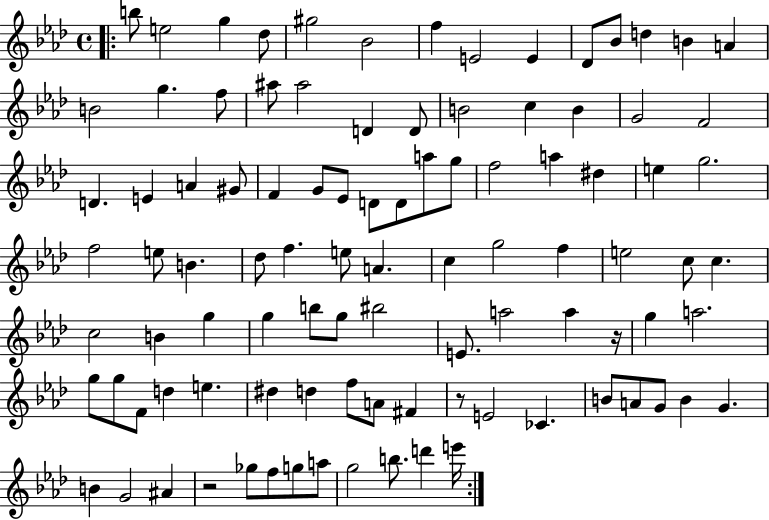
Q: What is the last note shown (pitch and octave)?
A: E6